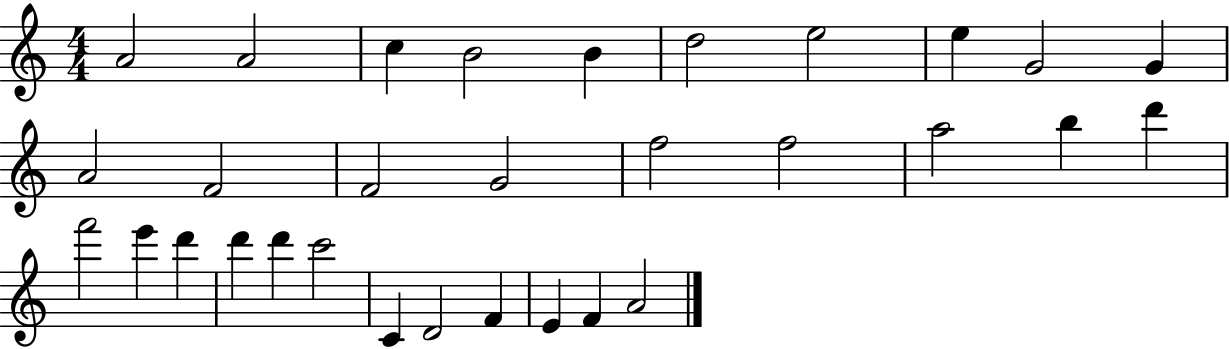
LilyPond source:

{
  \clef treble
  \numericTimeSignature
  \time 4/4
  \key c \major
  a'2 a'2 | c''4 b'2 b'4 | d''2 e''2 | e''4 g'2 g'4 | \break a'2 f'2 | f'2 g'2 | f''2 f''2 | a''2 b''4 d'''4 | \break f'''2 e'''4 d'''4 | d'''4 d'''4 c'''2 | c'4 d'2 f'4 | e'4 f'4 a'2 | \break \bar "|."
}